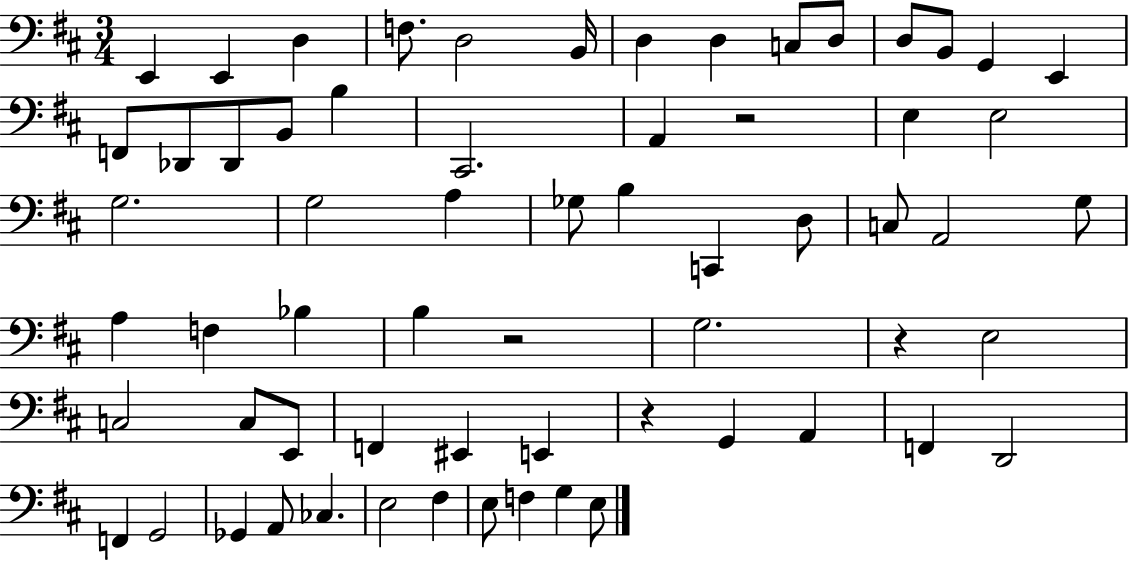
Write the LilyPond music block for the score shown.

{
  \clef bass
  \numericTimeSignature
  \time 3/4
  \key d \major
  e,4 e,4 d4 | f8. d2 b,16 | d4 d4 c8 d8 | d8 b,8 g,4 e,4 | \break f,8 des,8 des,8 b,8 b4 | cis,2. | a,4 r2 | e4 e2 | \break g2. | g2 a4 | ges8 b4 c,4 d8 | c8 a,2 g8 | \break a4 f4 bes4 | b4 r2 | g2. | r4 e2 | \break c2 c8 e,8 | f,4 eis,4 e,4 | r4 g,4 a,4 | f,4 d,2 | \break f,4 g,2 | ges,4 a,8 ces4. | e2 fis4 | e8 f4 g4 e8 | \break \bar "|."
}